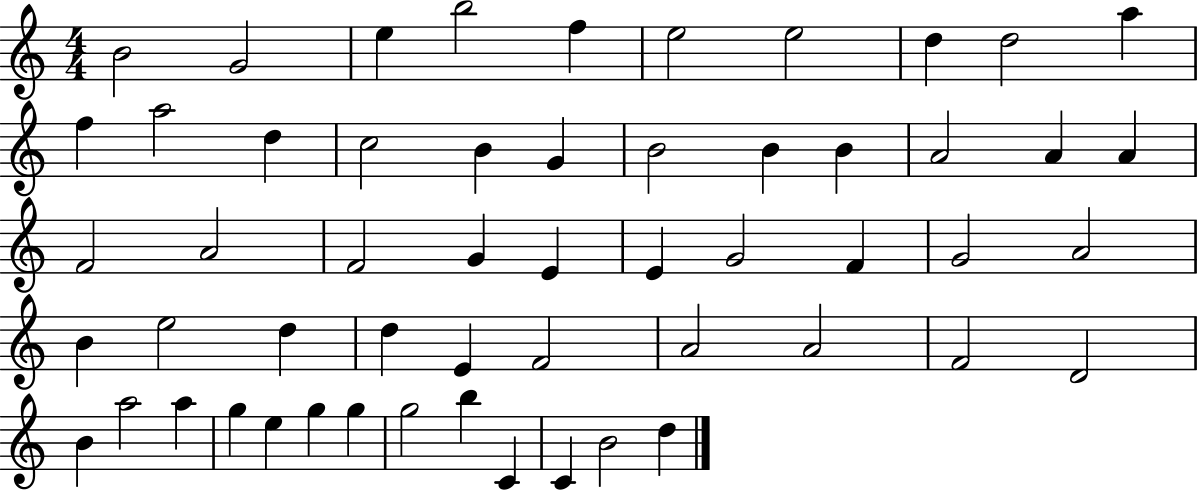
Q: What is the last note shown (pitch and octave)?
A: D5